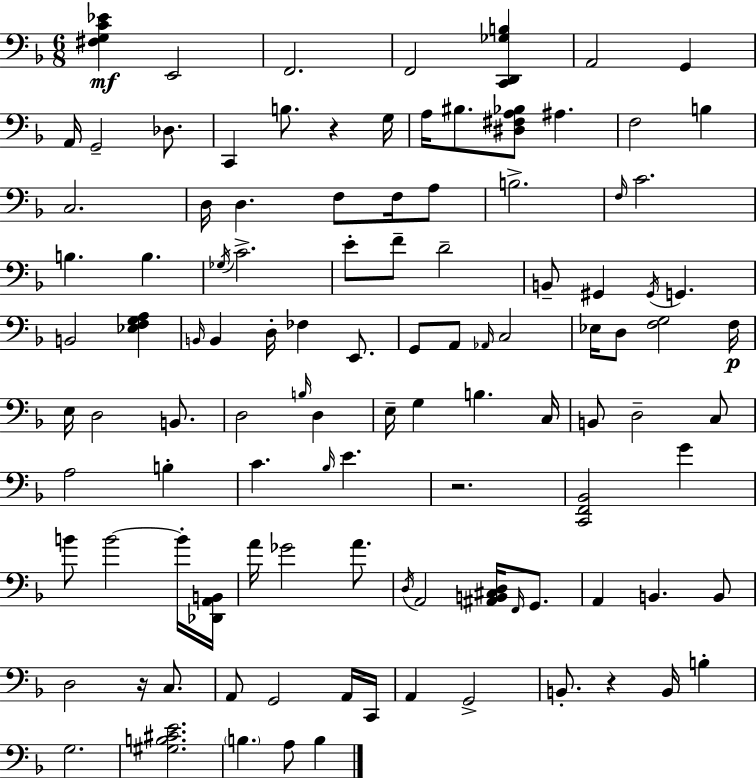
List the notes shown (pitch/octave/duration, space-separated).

[F#3,G3,C4,Eb4]/q E2/h F2/h. F2/h [C2,D2,Gb3,B3]/q A2/h G2/q A2/s G2/h Db3/e. C2/q B3/e. R/q G3/s A3/s B#3/e. [D#3,F#3,A3,Bb3]/e A#3/q. F3/h B3/q C3/h. D3/s D3/q. F3/e F3/s A3/e B3/h. {F3/s} C4/h. B3/q. B3/q. {Gb3/s} C4/h. E4/e F4/e D4/h B2/e G#2/q {G#2/s} G2/q. B2/h [Eb3,F3,G3,A3]/q {B2/s} B2/q D3/s Fb3/q E2/e. G2/e A2/e {Ab2/s} C3/h Eb3/s D3/e [F3,G3]/h F3/s E3/s D3/h B2/e. D3/h {B3/s} D3/q E3/s G3/q B3/q. C3/s B2/e D3/h C3/e A3/h B3/q C4/q. {Bb3/s} E4/q. R/h. [C2,F2,Bb2]/h G4/q B4/e B4/h B4/s [Db2,A2,B2]/s A4/s Gb4/h A4/e. {D3/s} A2/h [A#2,B2,C#3,D3]/s {F2/s} G2/e. A2/q B2/q. B2/e D3/h R/s C3/e. A2/e G2/h A2/s C2/s A2/q G2/h B2/e. R/q B2/s B3/q G3/h. [G#3,B3,C#4,E4]/h. B3/q. A3/e B3/q